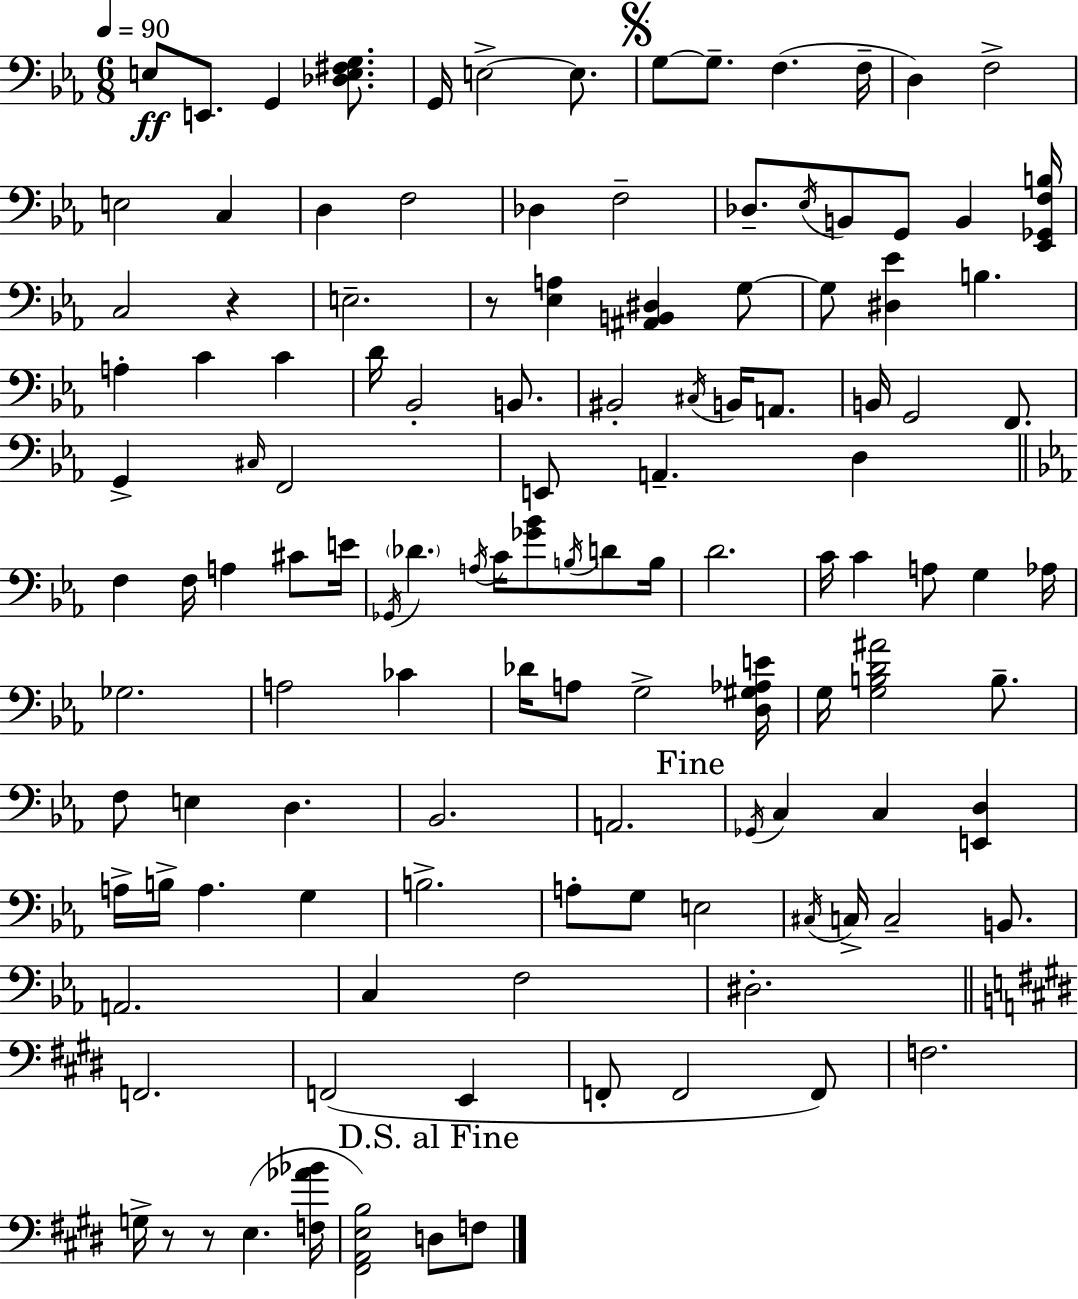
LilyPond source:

{
  \clef bass
  \numericTimeSignature
  \time 6/8
  \key c \minor
  \tempo 4 = 90
  e8\ff e,8. g,4 <des e fis g>8. | g,16 e2->~ e8. | \mark \markup { \musicglyph "scripts.segno" } g8~ g8.-- f4.( f16-- | d4) f2-> | \break e2 c4 | d4 f2 | des4 f2-- | des8.-- \acciaccatura { ees16 } b,8 g,8 b,4 <ees, ges, f b>16 | \break c2 r4 | e2.-- | r8 <ees a>4 <ais, b, dis>4 g8~ | g8 <dis ees'>4 b4. | \break a4-. c'4 c'4 | d'16 bes,2-. b,8. | bis,2-. \acciaccatura { cis16 } b,16 a,8. | b,16 g,2 f,8. | \break g,4-> \grace { cis16 } f,2 | e,8 a,4.-- d4 | \bar "||" \break \key c \minor f4 f16 a4 cis'8 e'16 | \acciaccatura { ges,16 } \parenthesize des'4. \acciaccatura { a16 } c'16 <ges' bes'>8 \acciaccatura { b16 } d'8 b16 | d'2. | c'16 c'4 a8 g4 aes16 | \break ges2. | a2 ces'4 | des'16 a8 g2-> <d gis aes e'>16 | g16 <g b d' ais'>2 b8.-- | \break f8 e4 d4. | bes,2. | a,2. | \once \override Score.RehearsalMark.break-visibility = #begin-of-line-invisible \once \override Score.RehearsalMark.self-alignment-X = #RIGHT \mark "Fine" \acciaccatura { ges,16 } c4 c4 <e, d>4 | \break a16-> b16-> a4. g4 | b2.-> | a8-. g8 e2 | \acciaccatura { cis16 } c16-> c2-- b,8. | \break a,2. | c4 f2 | dis2.-. | \bar "||" \break \key e \major f,2. | f,2( e,4 | f,8-. f,2 f,8) | f2. | \break g16-> r8 r8 e4.( <f aes' bes'>16 | <fis, a, e b>2) d8 f8 | \once \override Score.RehearsalMark.break-visibility = #begin-of-line-invisible \once \override Score.RehearsalMark.self-alignment-X = #RIGHT \mark "D.S. al Fine" \bar "|."
}